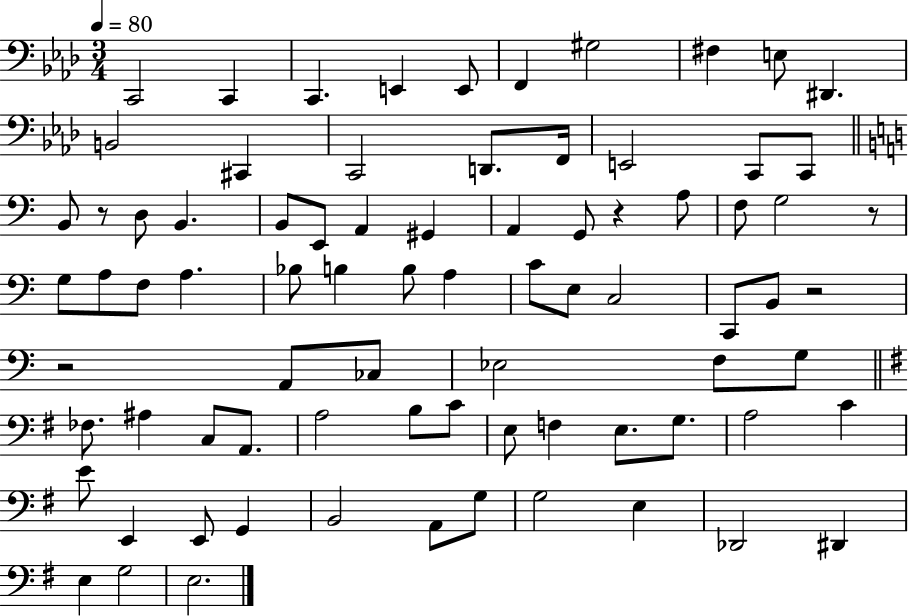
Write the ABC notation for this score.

X:1
T:
M:3/4
L:1/8
Q:1/4=80
K:Ab clef=bass
C,,4 C,,2 | C,,3 =E,,2 =E,, | F,,2 ^G,4 | ^F,2 =E, ^D,,3 |
=B,,4 ^C,,2 | C,,4 =D,,3/2 F,,/2 | =E,,4 C,, C,, ||
K:C clef=bass
B,, z D, B,,3 | B,, E,, A,,2 ^G,,2 | A,,2 G,, z2 A, | F, G,4 z |
G, A, F, A,3 | _B, =B,2 =B, A,2 | C E, C,4 | C,, B,, z4 |
z4 A,, _C, | _E,4 F, G, ||
K:G clef=bass
_F,3/2 ^A,2 C, =A,,3/2 | A,4 B, C | E, =F,2 E,3/2 G,3/2 | A,4 C2 |
E E,,2 E,, G,,2 | B,,4 A,, G, | G,4 E,2 | _D,,4 ^D,,2 |
E,2 G,4 | E,6 |]